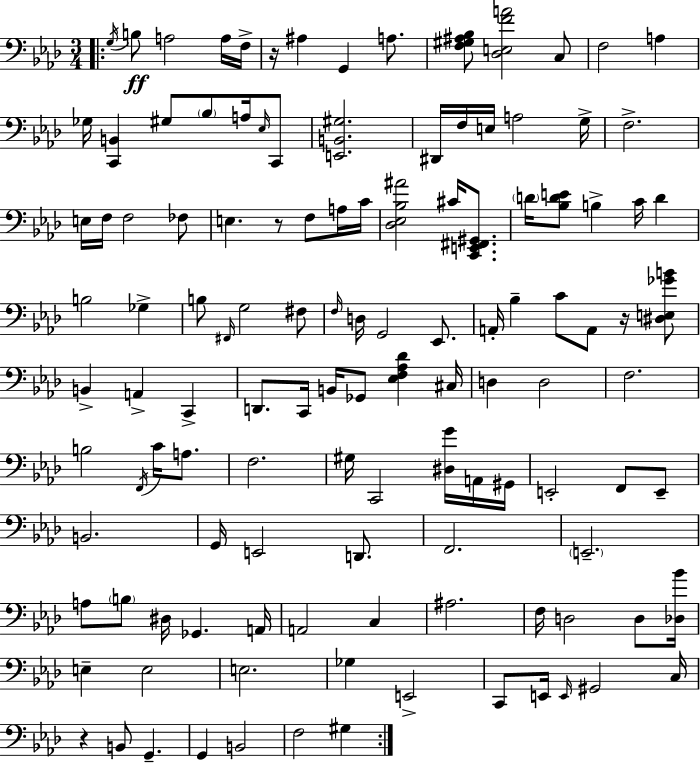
{G3/s} B3/e A3/h A3/s F3/s R/s A#3/q G2/q A3/e. [F3,G#3,A#3,Bb3]/e [Db3,E3,F4,A4]/h C3/e F3/h A3/q Gb3/s [C2,B2]/q G#3/e Bb3/e A3/s {Eb3/s} C2/e [E2,B2,G#3]/h. D#2/s F3/s E3/s A3/h G3/s F3/h. E3/s F3/s F3/h Fb3/e E3/q. R/e F3/e A3/s C4/s [Db3,Eb3,Bb3,A#4]/h C#4/s [C2,E2,F#2,G#2]/e. D4/s [Bb3,D4,E4]/e B3/q C4/s D4/q B3/h Gb3/q B3/e {F#2/s} G3/h F#3/e {F3/s} D3/s G2/h Eb2/e. A2/s Bb3/q C4/e A2/e R/s [D#3,E3,Gb4,B4]/e B2/q A2/q C2/q D2/e. C2/s B2/s Gb2/e [Eb3,F3,Ab3,Db4]/q C#3/s D3/q D3/h F3/h. B3/h {F2/s} C4/s A3/e. F3/h. G#3/s C2/h [D#3,G4]/s A2/s G#2/s E2/h F2/e E2/e B2/h. G2/s E2/h D2/e. F2/h. E2/h. A3/e B3/e D#3/s Gb2/q. A2/s A2/h C3/q A#3/h. F3/s D3/h D3/e [Db3,Bb4]/s E3/q E3/h E3/h. Gb3/q E2/h C2/e E2/s {E2/s} G#2/h C3/s R/q B2/e G2/q. G2/q B2/h F3/h G#3/q